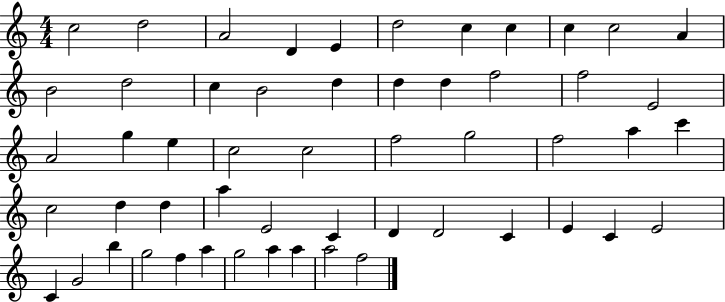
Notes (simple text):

C5/h D5/h A4/h D4/q E4/q D5/h C5/q C5/q C5/q C5/h A4/q B4/h D5/h C5/q B4/h D5/q D5/q D5/q F5/h F5/h E4/h A4/h G5/q E5/q C5/h C5/h F5/h G5/h F5/h A5/q C6/q C5/h D5/q D5/q A5/q E4/h C4/q D4/q D4/h C4/q E4/q C4/q E4/h C4/q G4/h B5/q G5/h F5/q A5/q G5/h A5/q A5/q A5/h F5/h